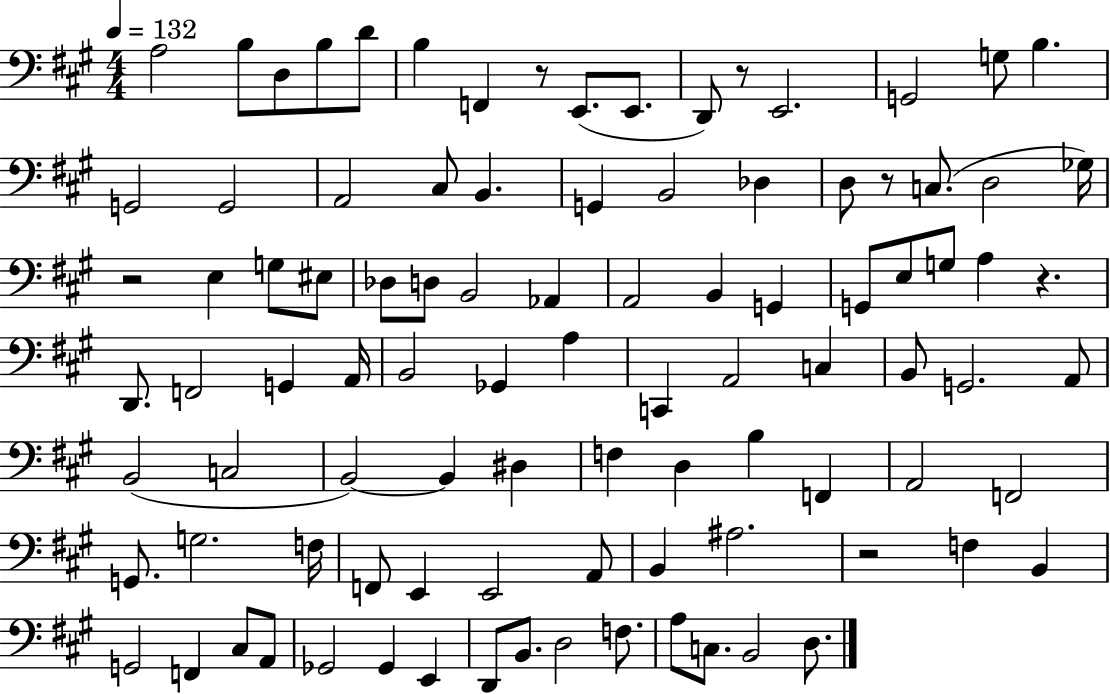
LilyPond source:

{
  \clef bass
  \numericTimeSignature
  \time 4/4
  \key a \major
  \tempo 4 = 132
  a2 b8 d8 b8 d'8 | b4 f,4 r8 e,8.( e,8. | d,8) r8 e,2. | g,2 g8 b4. | \break g,2 g,2 | a,2 cis8 b,4. | g,4 b,2 des4 | d8 r8 c8.( d2 ges16) | \break r2 e4 g8 eis8 | des8 d8 b,2 aes,4 | a,2 b,4 g,4 | g,8 e8 g8 a4 r4. | \break d,8. f,2 g,4 a,16 | b,2 ges,4 a4 | c,4 a,2 c4 | b,8 g,2. a,8 | \break b,2( c2 | b,2~) b,4 dis4 | f4 d4 b4 f,4 | a,2 f,2 | \break g,8. g2. f16 | f,8 e,4 e,2 a,8 | b,4 ais2. | r2 f4 b,4 | \break g,2 f,4 cis8 a,8 | ges,2 ges,4 e,4 | d,8 b,8. d2 f8. | a8 c8. b,2 d8. | \break \bar "|."
}